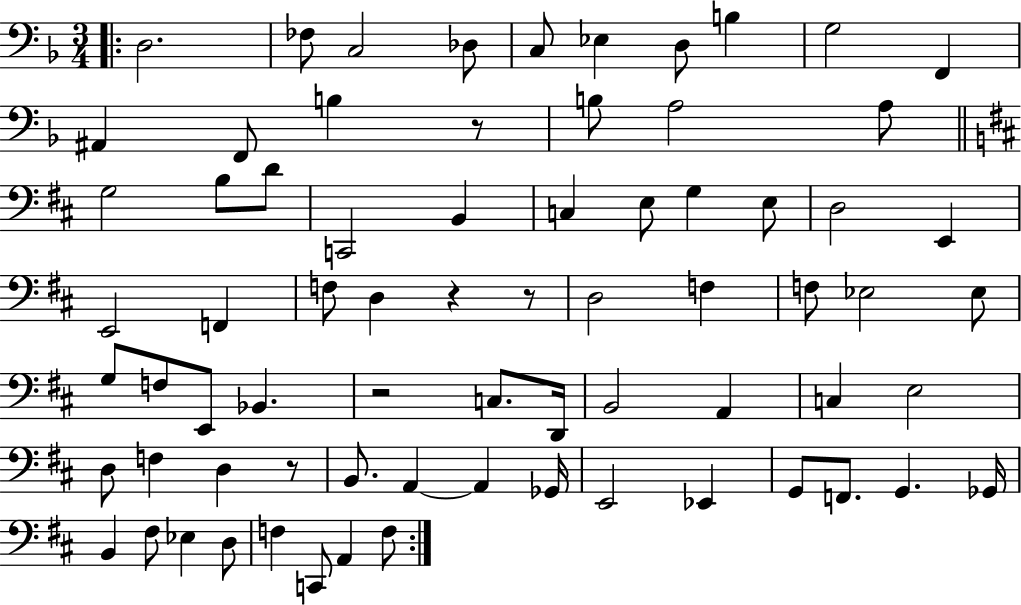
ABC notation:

X:1
T:
M:3/4
L:1/8
K:F clef=bass
|: D,6 | _F, C,4 _D, | C, _E,2 D, =B,2 | G,4 F,,2 |
^A,,2 F,, =B,2 z | =B, A,4 A, ||
K:Bm clef=bass
G,4 B, D | =C,,4 B,,2 | =C,2 E, G,2 E, | D,4 E,,2 |
E,,4 =F,,2 | =F, D,2 z2 z | D,4 =F,2 | =F, _E,4 _E, |
G, =F, E,, _B,,3 | z4 =C,3/2 D,,/2 | B,,4 A,,2 | =C,2 E,4 |
D, =F,2 D,2 z | B,,3/2 A,,2- A,,2 _G,,/2 | E,,4 _E,,2 | G,, =F,,3/2 G,,3 _G,,/2 |
B,,2 F, _E,2 D, | =F,2 =C,, A,,2 =F, :|